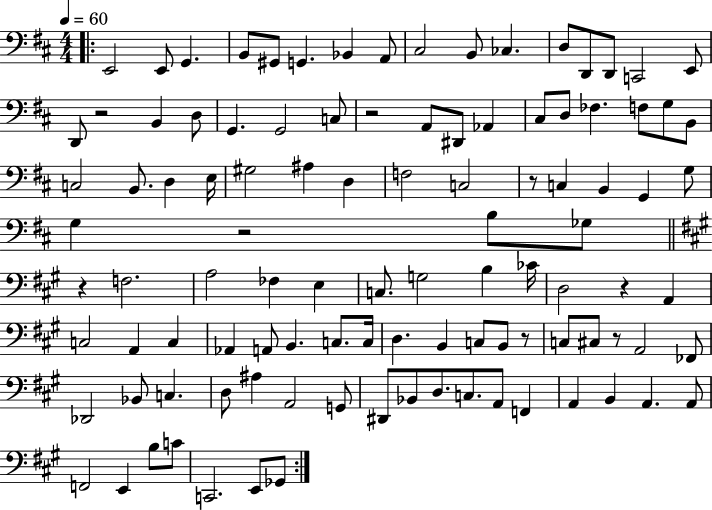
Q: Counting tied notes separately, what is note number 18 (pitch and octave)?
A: B2